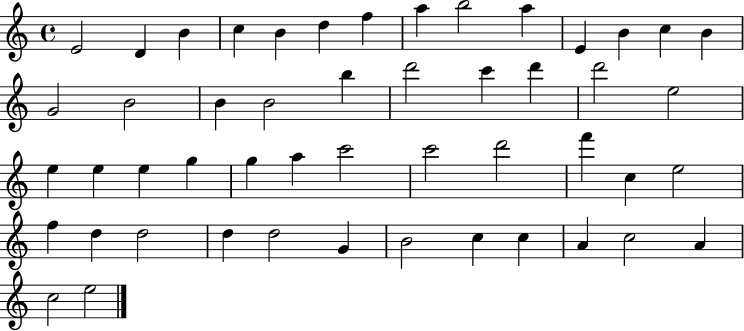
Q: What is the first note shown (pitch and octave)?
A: E4